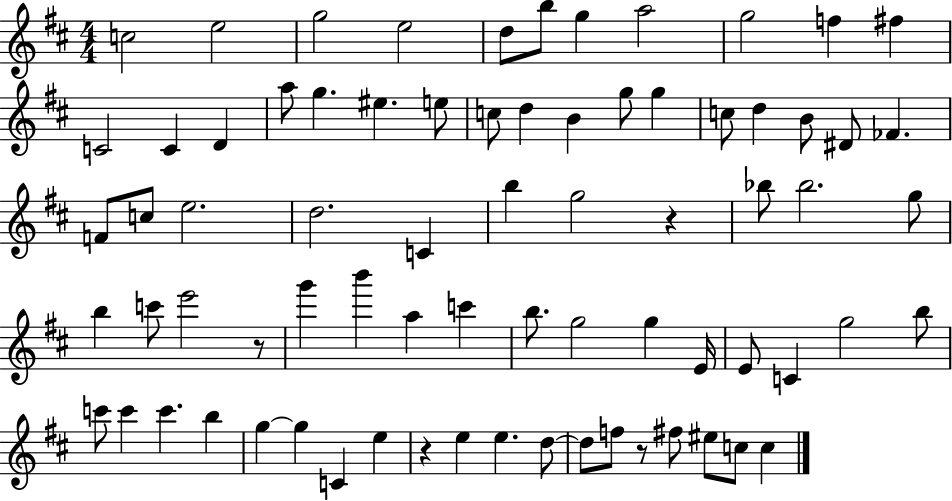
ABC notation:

X:1
T:
M:4/4
L:1/8
K:D
=c4 e4 | g4 e4 | d b g2 a4 | g4 =f2 ^f2 |
=C4 =C2 D2 | a g3 ^e3 =e | =c d2 B2 g g2 | =c d2 B ^D _F3 |
=F =c e6 | d6 =C2 | b2 g4 z2 | _b _b6 g |
b2 =c' e'4 z | g'2 b'2 a2 =c'2 | b3/2 g4 g2 E/2 | E =C2 g4 b |
=c' =c'2 =c'3 b2 | g2- g2 =C2 e2 | z2 e2 e3 d- | d =f z ^f ^e =c =c2 |]